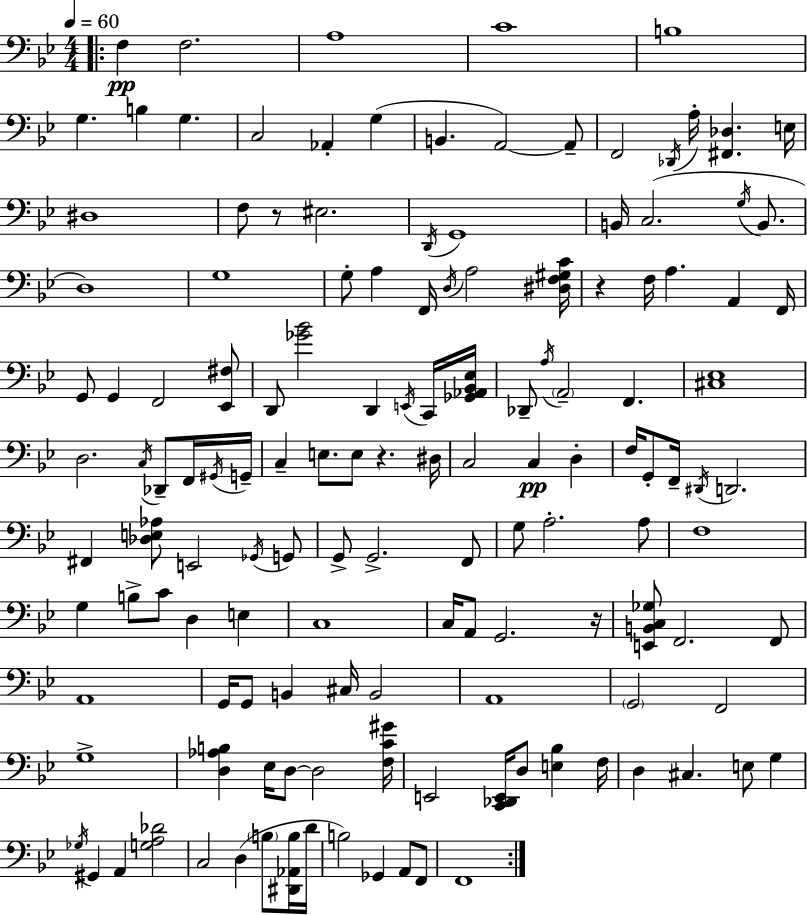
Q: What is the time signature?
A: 4/4